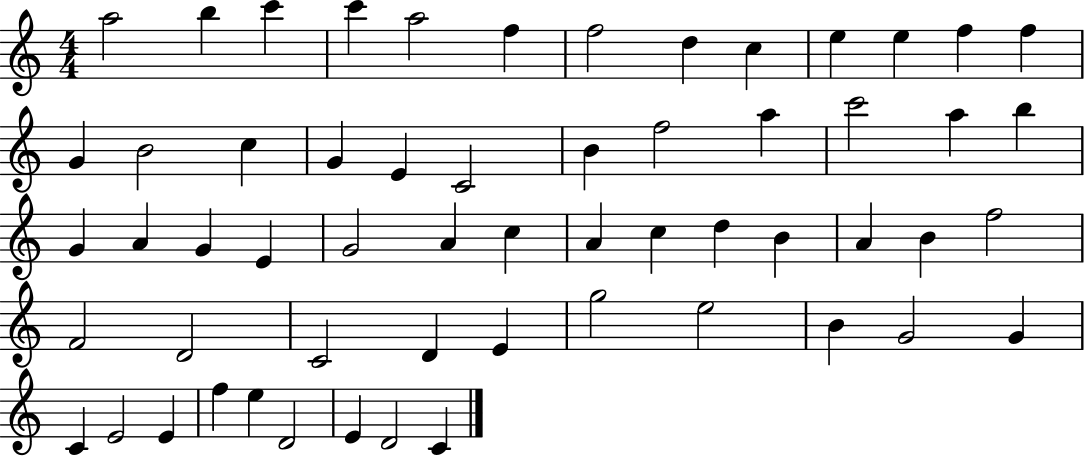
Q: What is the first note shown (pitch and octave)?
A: A5